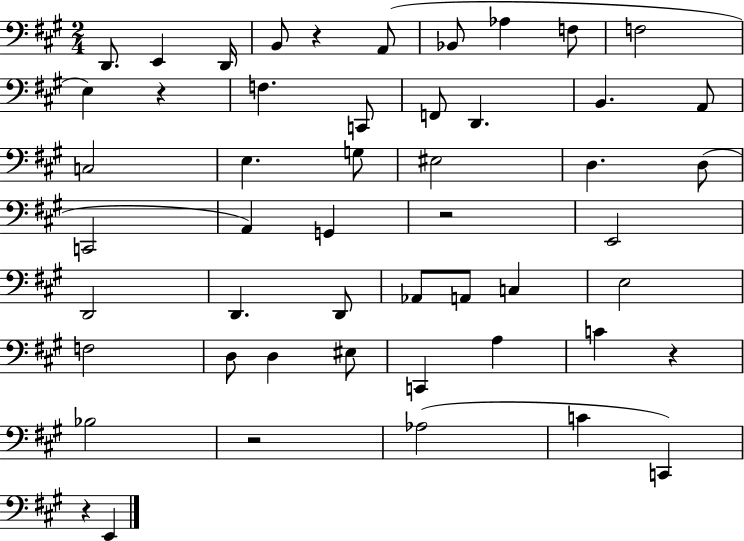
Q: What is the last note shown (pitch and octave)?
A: E2